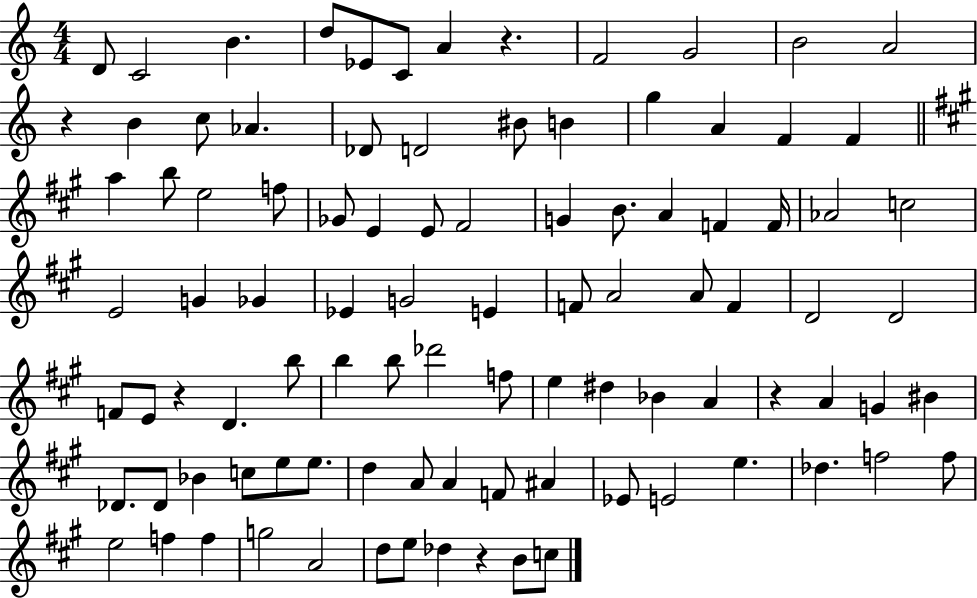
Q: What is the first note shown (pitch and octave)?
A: D4